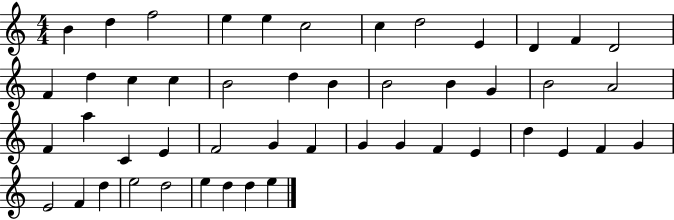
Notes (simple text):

B4/q D5/q F5/h E5/q E5/q C5/h C5/q D5/h E4/q D4/q F4/q D4/h F4/q D5/q C5/q C5/q B4/h D5/q B4/q B4/h B4/q G4/q B4/h A4/h F4/q A5/q C4/q E4/q F4/h G4/q F4/q G4/q G4/q F4/q E4/q D5/q E4/q F4/q G4/q E4/h F4/q D5/q E5/h D5/h E5/q D5/q D5/q E5/q